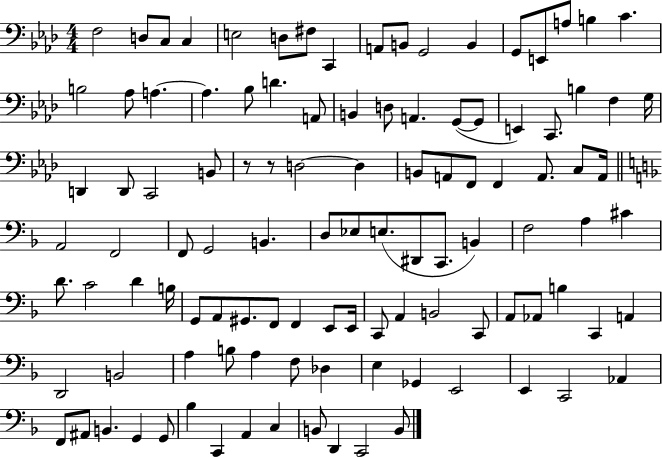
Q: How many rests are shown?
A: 2